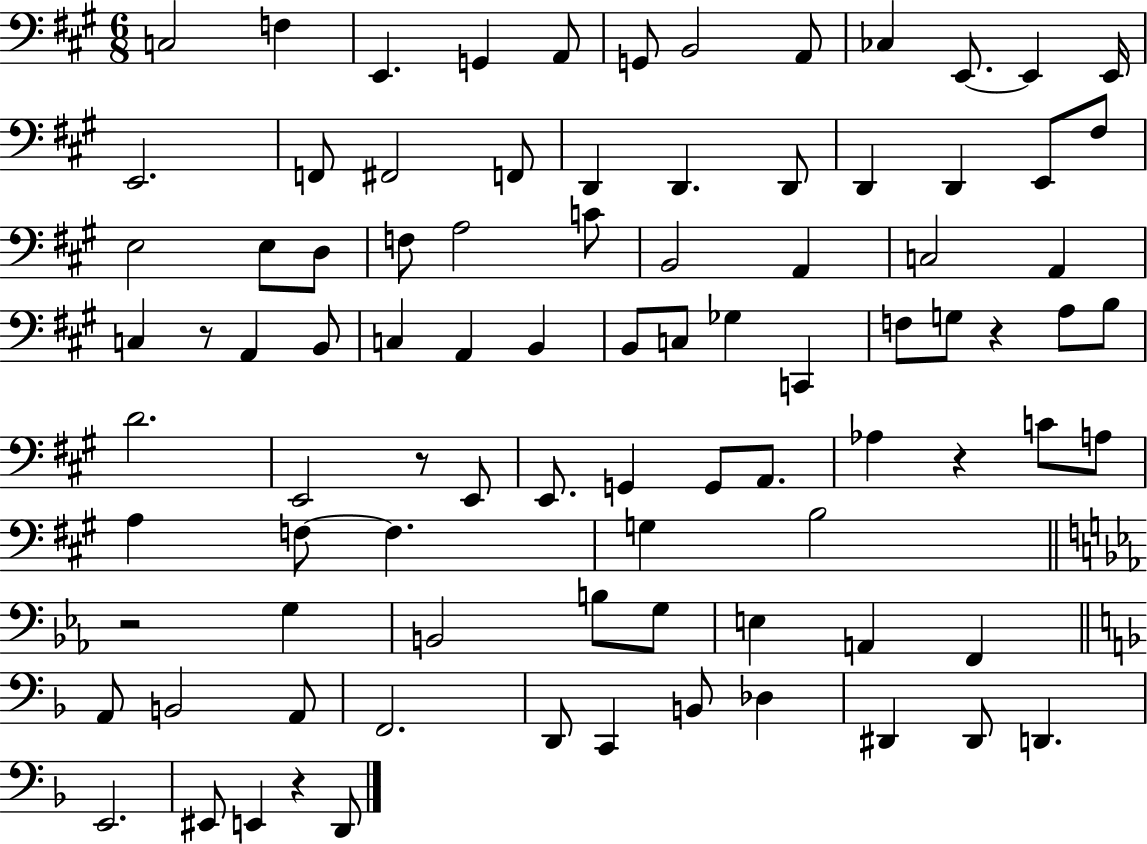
{
  \clef bass
  \numericTimeSignature
  \time 6/8
  \key a \major
  c2 f4 | e,4. g,4 a,8 | g,8 b,2 a,8 | ces4 e,8.~ e,4 e,16 | \break e,2. | f,8 fis,2 f,8 | d,4 d,4. d,8 | d,4 d,4 e,8 fis8 | \break e2 e8 d8 | f8 a2 c'8 | b,2 a,4 | c2 a,4 | \break c4 r8 a,4 b,8 | c4 a,4 b,4 | b,8 c8 ges4 c,4 | f8 g8 r4 a8 b8 | \break d'2. | e,2 r8 e,8 | e,8. g,4 g,8 a,8. | aes4 r4 c'8 a8 | \break a4 f8~ f4. | g4 b2 | \bar "||" \break \key c \minor r2 g4 | b,2 b8 g8 | e4 a,4 f,4 | \bar "||" \break \key f \major a,8 b,2 a,8 | f,2. | d,8 c,4 b,8 des4 | dis,4 dis,8 d,4. | \break e,2. | eis,8 e,4 r4 d,8 | \bar "|."
}